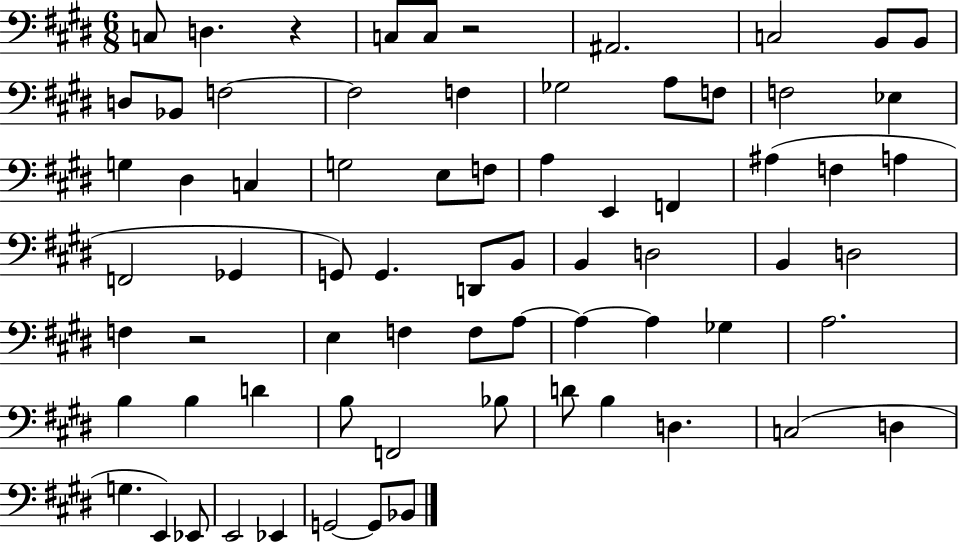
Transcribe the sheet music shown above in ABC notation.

X:1
T:
M:6/8
L:1/8
K:E clef=bass
=C, =D,3 z2 | =C, =C, z4 | ^A,,6 | =C,4 B,, B,, |
=D, _B,, =F,4- | =F,4 =F,2 | _G,4 A, =F, | =F,4 _E,2 |
=G,2 D,2 =C,2 | =G,4 E, =F, | A,2 E,,2 =F,,2 | (^A,2 =F,2 =A,2 |
=F,,4 _G,,2 | =G,,) =G,,3 =D,, B,, | B,,2 =D,4 | B,,2 =D,4 |
=F,2 z4 | E,2 =F,2 =F, A,- | A,2- A,2 _G,2 | A,6 |
B,2 B,2 =D2 | B, =F,,4 _B, | =D B,2 =D,3 | (=C,4 =D,2 |
=G,3 E,,2) _E,, | E,,4 _E,,2 | =G,,4- =G,, _B,, |]